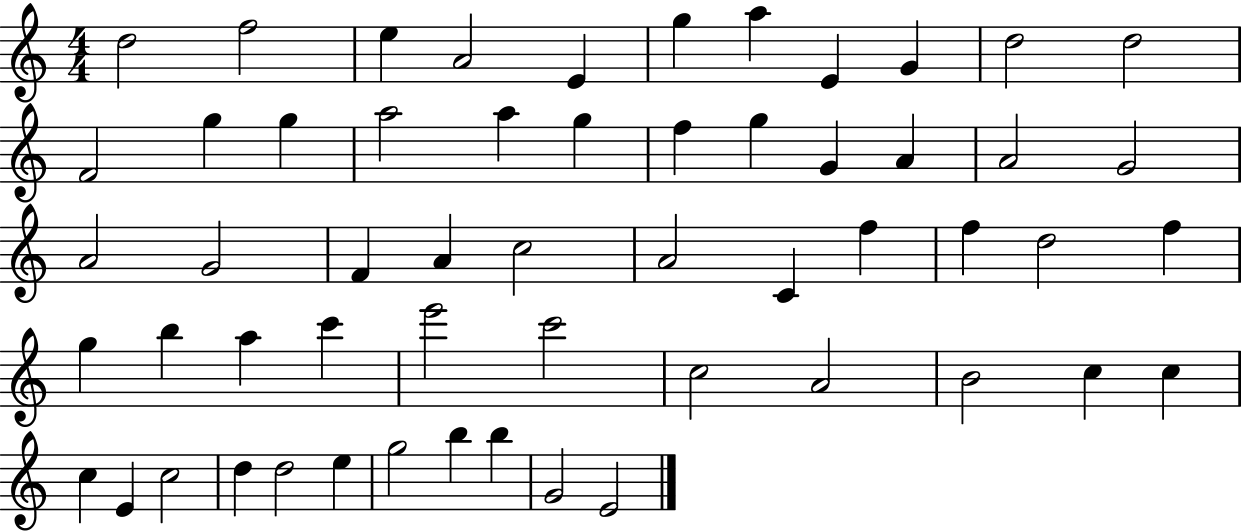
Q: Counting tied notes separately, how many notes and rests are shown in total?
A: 56